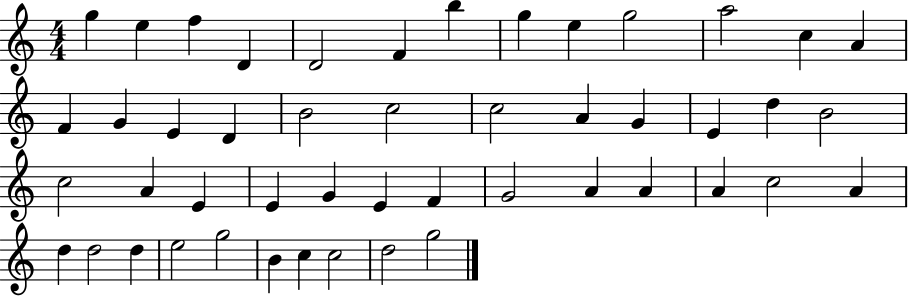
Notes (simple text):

G5/q E5/q F5/q D4/q D4/h F4/q B5/q G5/q E5/q G5/h A5/h C5/q A4/q F4/q G4/q E4/q D4/q B4/h C5/h C5/h A4/q G4/q E4/q D5/q B4/h C5/h A4/q E4/q E4/q G4/q E4/q F4/q G4/h A4/q A4/q A4/q C5/h A4/q D5/q D5/h D5/q E5/h G5/h B4/q C5/q C5/h D5/h G5/h